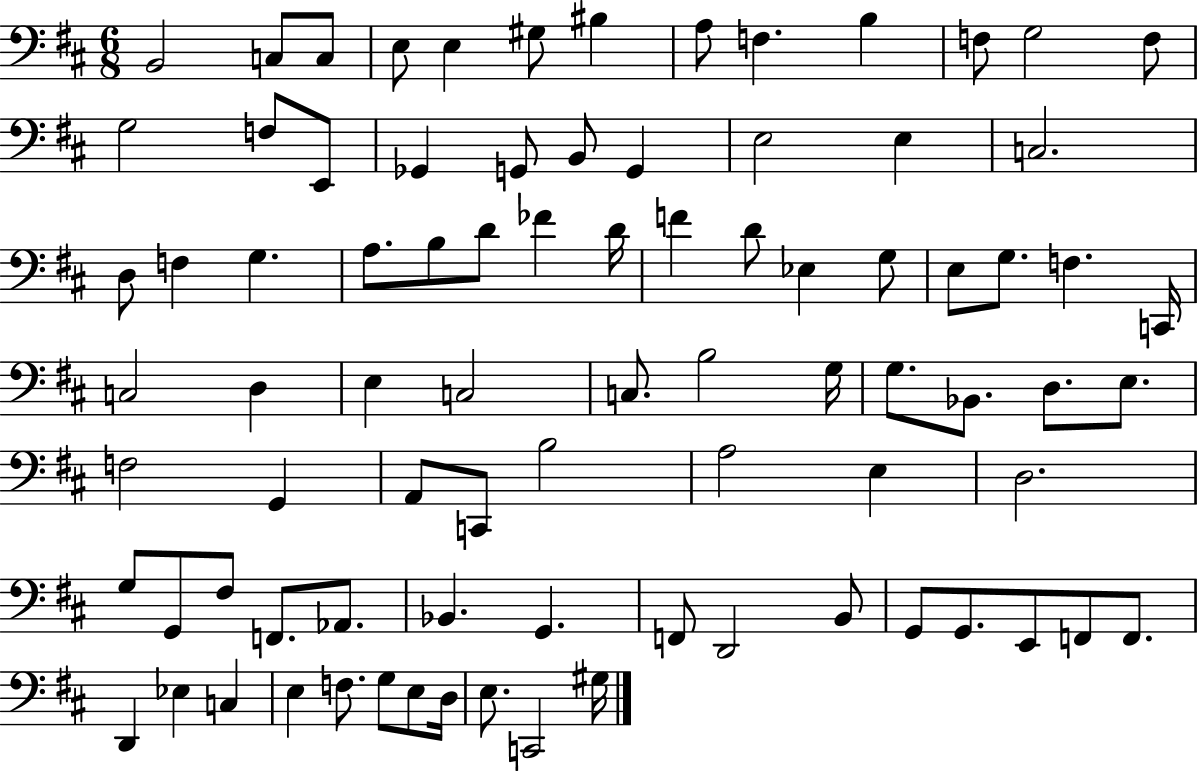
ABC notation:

X:1
T:
M:6/8
L:1/8
K:D clef=bass
B,,4 =C, =C, | E, E,2 ^G, ^B,2 | A, =F,3 B,2 | =F, G,4 =F, |
G,4 =F, E,, | _G,,2 =G,, B,, =G,,2 | E,4 E,2 | =C,6 |
D, =F,2 G,3 | A,3/2 B, D _F2 D/2 | =F2 D _E,2 G, | E, G,3/2 =F,3 =C,,/2 |
=C,4 D,2 | E,2 =C,4 | =C,3/2 B,4 G,/2 | G,3/2 _B,,3/2 D,3/2 E,3/2 |
=F,4 G,,2 | A,, =C,, B,4 | A,4 E,2 | D,6 |
G, G,, F, =F,,3/2 _A,,3/2 | _B,,3 G,,3 | =F,, D,,4 B,, | G,, G,,3/2 E,, =F,, =F,,3/2 |
D,,2 _E,2 =C,2 | E,2 =F,3/2 G, E, D,/2 | E,3/2 =C,,4 ^G,/2 |]